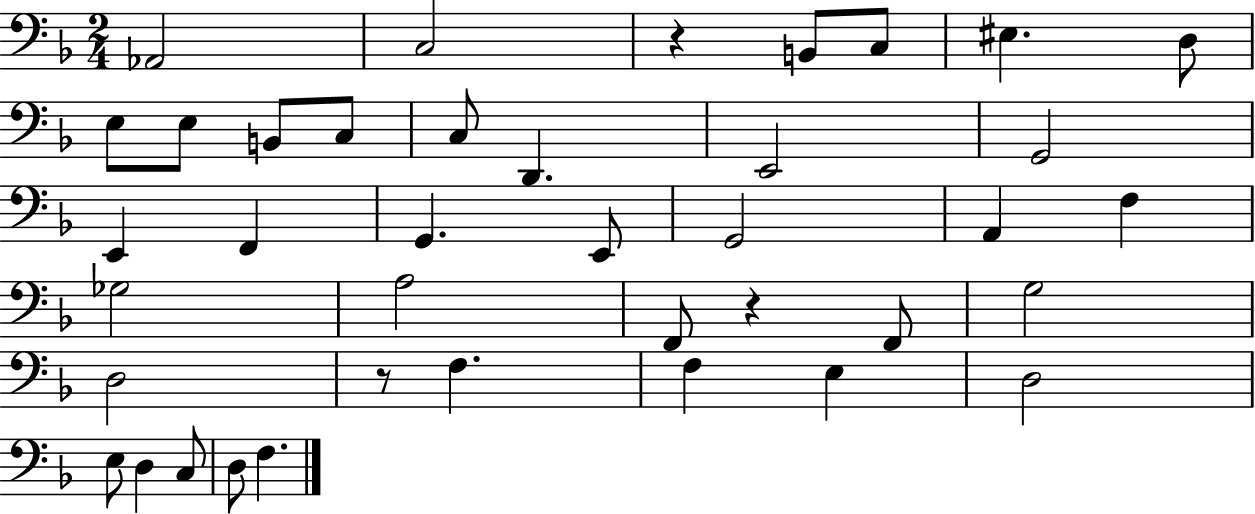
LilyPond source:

{
  \clef bass
  \numericTimeSignature
  \time 2/4
  \key f \major
  aes,2 | c2 | r4 b,8 c8 | eis4. d8 | \break e8 e8 b,8 c8 | c8 d,4. | e,2 | g,2 | \break e,4 f,4 | g,4. e,8 | g,2 | a,4 f4 | \break ges2 | a2 | f,8 r4 f,8 | g2 | \break d2 | r8 f4. | f4 e4 | d2 | \break e8 d4 c8 | d8 f4. | \bar "|."
}